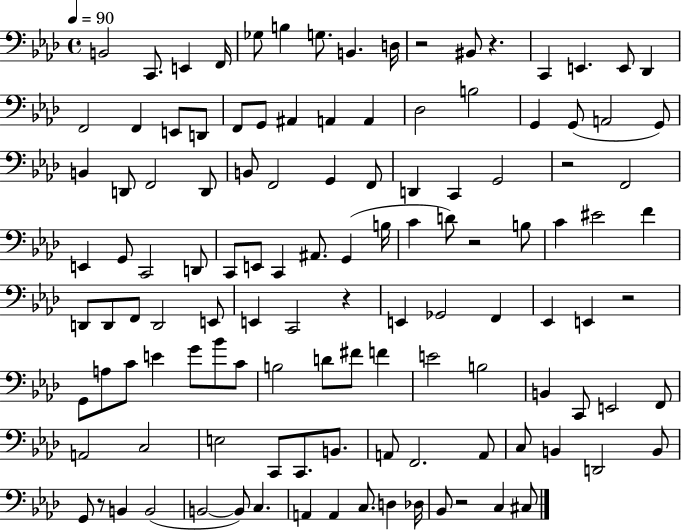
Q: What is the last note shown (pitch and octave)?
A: C#3